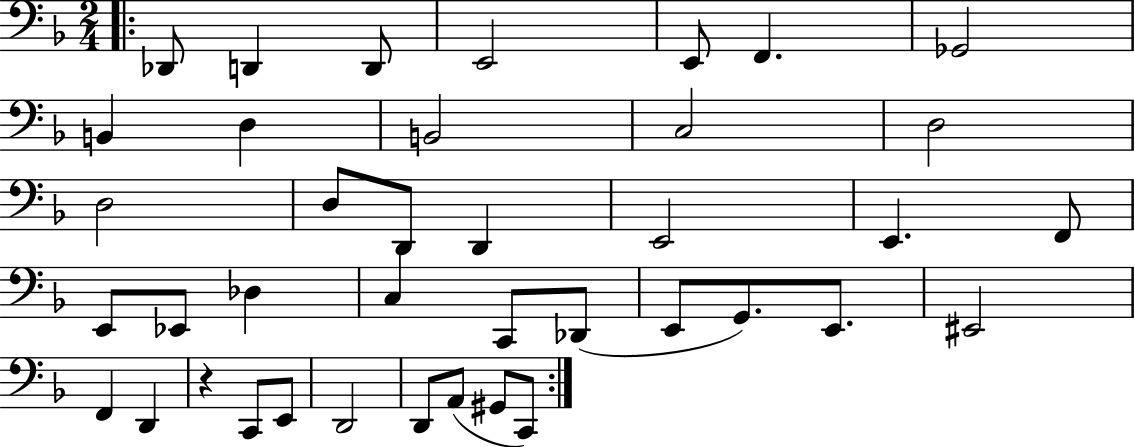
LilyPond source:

{
  \clef bass
  \numericTimeSignature
  \time 2/4
  \key f \major
  \repeat volta 2 { \bar ".|:" des,8 d,4 d,8 | e,2 | e,8 f,4. | ges,2 | \break b,4 d4 | b,2 | c2 | d2 | \break d2 | d8 d,8 d,4 | e,2 | e,4. f,8 | \break e,8 ees,8 des4 | c4 c,8 des,8( | e,8 g,8.) e,8. | eis,2 | \break f,4 d,4 | r4 c,8 e,8 | d,2 | d,8 a,8( gis,8 c,8) | \break }
}